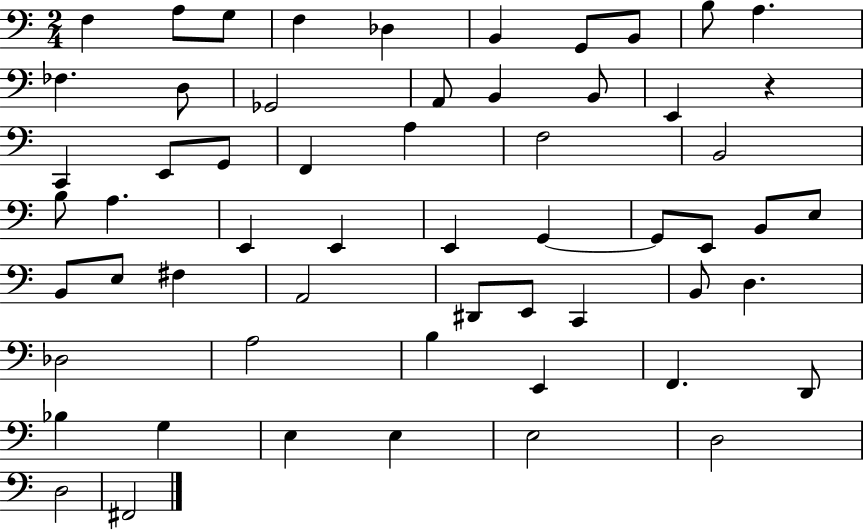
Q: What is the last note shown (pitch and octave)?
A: F#2